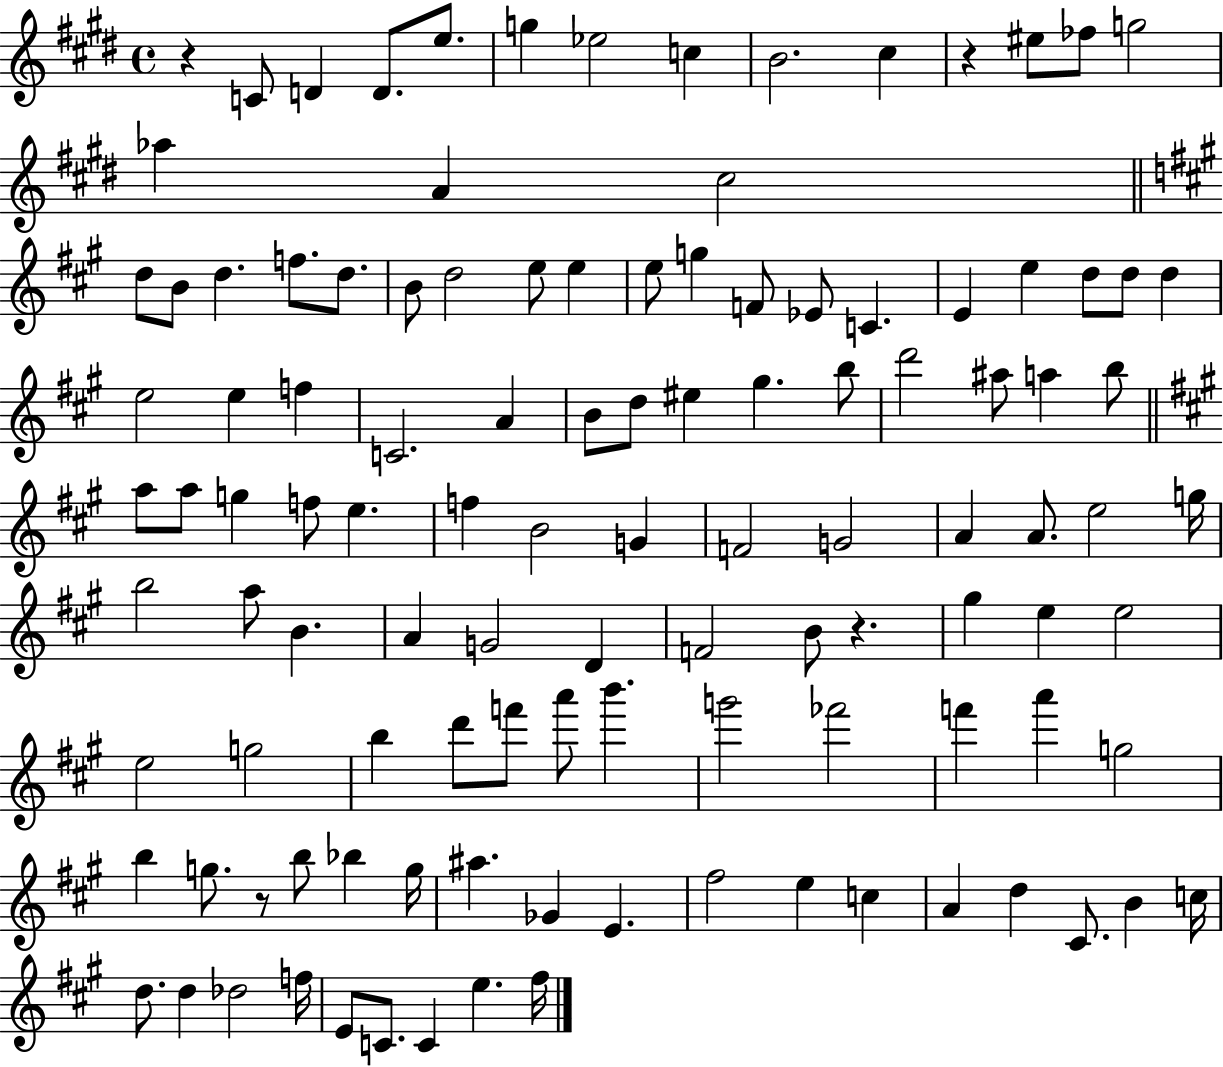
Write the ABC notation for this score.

X:1
T:
M:C
L:1/8
K:E
z2 =C =D2 =D3/2 e3/2 | =g2 _e4 =c2 | B6 c2 | z2 ^e _f =g4 |
_a2 =A2 c4 ||
K:A
d B d3 =f3/2 d3/2 | B d4 e e2 | e =g2 =F _E =C3 | E2 e2 d d d2 |
e4 e2 =f2 | =C6 A2 | B d ^e2 g3 b | d'4 ^a =a2 b ||
K:A
a a =g2 =f e3 | =f2 B4 =G2 | =F4 =G4 | A2 A3/2 e4 =g/2 |
b4 a B3 | A2 =G4 D2 | =F4 B z3 | g2 e2 e4 |
e4 =g4 | b2 d' =f' a' b'3 | =g'4 _f'4 | =f'2 a'2 =g4 |
b2 =g3/2 z b _b2 =g/2 | ^a3 _G2 E3 | f4 e2 =c2 | A2 d2 C3/2 B2 =c/2 |
d3/2 d2 _d4 =f/2 | E =C3/2 =C2 e3 f/2 |]